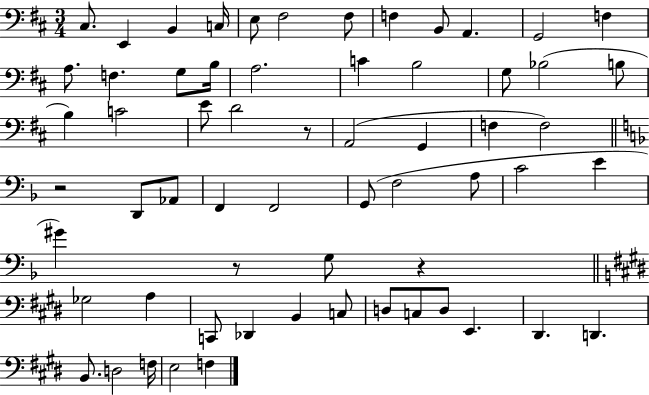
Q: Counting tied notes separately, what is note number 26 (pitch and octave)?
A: D4